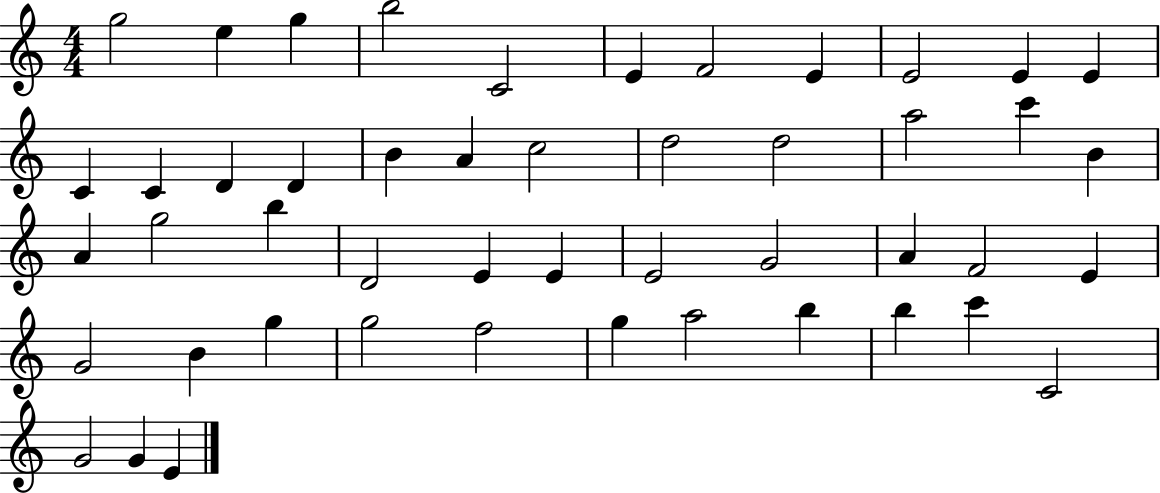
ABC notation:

X:1
T:
M:4/4
L:1/8
K:C
g4 e2 g2 | b4 C4 | E2 F4 E2 | E4 E2 E2 |
C2 C2 D2 D2 | B2 A2 c4 | d4 d4 | a4 c'2 B2 |
A2 g4 b2 | D4 E2 E2 | E4 G4 | A2 F4 E2 |
G4 B2 g2 | g4 f4 | g2 a4 b2 | b2 c'2 C4 |
G4 G2 E2 |]